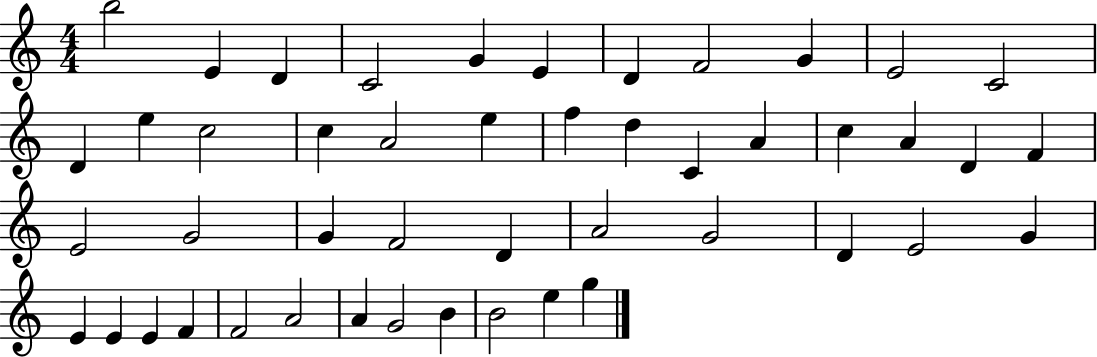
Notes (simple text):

B5/h E4/q D4/q C4/h G4/q E4/q D4/q F4/h G4/q E4/h C4/h D4/q E5/q C5/h C5/q A4/h E5/q F5/q D5/q C4/q A4/q C5/q A4/q D4/q F4/q E4/h G4/h G4/q F4/h D4/q A4/h G4/h D4/q E4/h G4/q E4/q E4/q E4/q F4/q F4/h A4/h A4/q G4/h B4/q B4/h E5/q G5/q